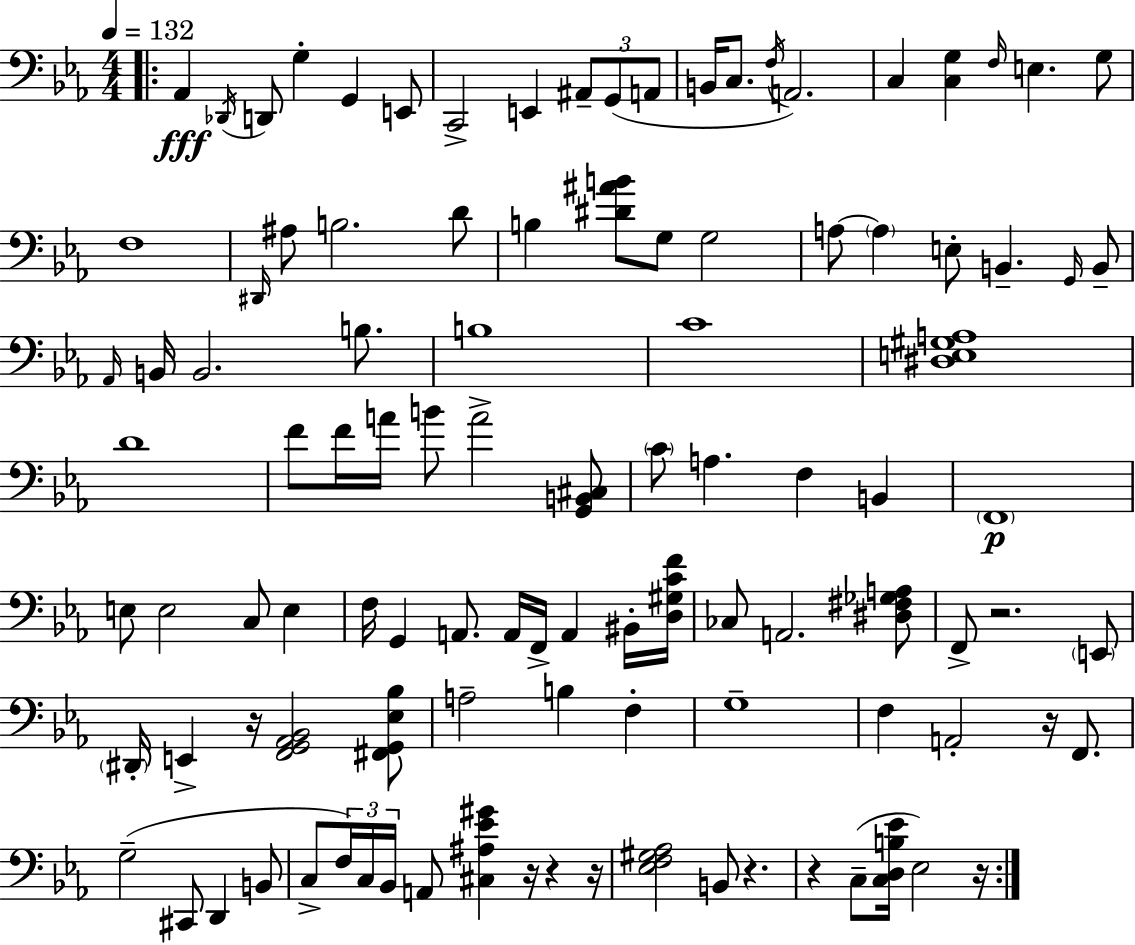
Ab2/q {Db2/s} D2/e G3/q G2/q E2/e C2/h E2/q 3(A#2/e G2/e A2/e) B2/s C3/e. {F3/s} A2/h. C3/q [C3,G3]/q {F3/s} E3/q. G3/e F3/w {D#2/s} A#3/e B3/h. D4/e B3/q [D#4,A#4,B4]/e G3/e G3/h A3/e A3/q E3/e B2/q. {G2/s} B2/e {Ab2/s} B2/s B2/h. B3/e. B3/w C4/w [D#3,E3,G#3,A3]/w D4/w F4/e F4/s A4/s B4/e A4/h [G2,B2,C#3]/e C4/e A3/q. F3/q B2/q F2/w E3/e E3/h C3/e E3/q F3/s G2/q A2/e. A2/s F2/s A2/q B#2/s [D3,G#3,C4,F4]/s Cb3/e A2/h. [D#3,F#3,Gb3,A3]/e F2/e R/h. E2/e D#2/s E2/q R/s [F2,G2,Ab2,Bb2]/h [F#2,G2,Eb3,Bb3]/e A3/h B3/q F3/q G3/w F3/q A2/h R/s F2/e. G3/h C#2/e D2/q B2/e C3/e 3(F3/s C3/s Bb2/s) A2/e [C#3,A#3,Eb4,G#4]/q R/s R/q R/s [Eb3,F3,G#3,Ab3]/h B2/e R/q. R/q C3/e [C3,D3,B3,Eb4]/s Eb3/h R/s